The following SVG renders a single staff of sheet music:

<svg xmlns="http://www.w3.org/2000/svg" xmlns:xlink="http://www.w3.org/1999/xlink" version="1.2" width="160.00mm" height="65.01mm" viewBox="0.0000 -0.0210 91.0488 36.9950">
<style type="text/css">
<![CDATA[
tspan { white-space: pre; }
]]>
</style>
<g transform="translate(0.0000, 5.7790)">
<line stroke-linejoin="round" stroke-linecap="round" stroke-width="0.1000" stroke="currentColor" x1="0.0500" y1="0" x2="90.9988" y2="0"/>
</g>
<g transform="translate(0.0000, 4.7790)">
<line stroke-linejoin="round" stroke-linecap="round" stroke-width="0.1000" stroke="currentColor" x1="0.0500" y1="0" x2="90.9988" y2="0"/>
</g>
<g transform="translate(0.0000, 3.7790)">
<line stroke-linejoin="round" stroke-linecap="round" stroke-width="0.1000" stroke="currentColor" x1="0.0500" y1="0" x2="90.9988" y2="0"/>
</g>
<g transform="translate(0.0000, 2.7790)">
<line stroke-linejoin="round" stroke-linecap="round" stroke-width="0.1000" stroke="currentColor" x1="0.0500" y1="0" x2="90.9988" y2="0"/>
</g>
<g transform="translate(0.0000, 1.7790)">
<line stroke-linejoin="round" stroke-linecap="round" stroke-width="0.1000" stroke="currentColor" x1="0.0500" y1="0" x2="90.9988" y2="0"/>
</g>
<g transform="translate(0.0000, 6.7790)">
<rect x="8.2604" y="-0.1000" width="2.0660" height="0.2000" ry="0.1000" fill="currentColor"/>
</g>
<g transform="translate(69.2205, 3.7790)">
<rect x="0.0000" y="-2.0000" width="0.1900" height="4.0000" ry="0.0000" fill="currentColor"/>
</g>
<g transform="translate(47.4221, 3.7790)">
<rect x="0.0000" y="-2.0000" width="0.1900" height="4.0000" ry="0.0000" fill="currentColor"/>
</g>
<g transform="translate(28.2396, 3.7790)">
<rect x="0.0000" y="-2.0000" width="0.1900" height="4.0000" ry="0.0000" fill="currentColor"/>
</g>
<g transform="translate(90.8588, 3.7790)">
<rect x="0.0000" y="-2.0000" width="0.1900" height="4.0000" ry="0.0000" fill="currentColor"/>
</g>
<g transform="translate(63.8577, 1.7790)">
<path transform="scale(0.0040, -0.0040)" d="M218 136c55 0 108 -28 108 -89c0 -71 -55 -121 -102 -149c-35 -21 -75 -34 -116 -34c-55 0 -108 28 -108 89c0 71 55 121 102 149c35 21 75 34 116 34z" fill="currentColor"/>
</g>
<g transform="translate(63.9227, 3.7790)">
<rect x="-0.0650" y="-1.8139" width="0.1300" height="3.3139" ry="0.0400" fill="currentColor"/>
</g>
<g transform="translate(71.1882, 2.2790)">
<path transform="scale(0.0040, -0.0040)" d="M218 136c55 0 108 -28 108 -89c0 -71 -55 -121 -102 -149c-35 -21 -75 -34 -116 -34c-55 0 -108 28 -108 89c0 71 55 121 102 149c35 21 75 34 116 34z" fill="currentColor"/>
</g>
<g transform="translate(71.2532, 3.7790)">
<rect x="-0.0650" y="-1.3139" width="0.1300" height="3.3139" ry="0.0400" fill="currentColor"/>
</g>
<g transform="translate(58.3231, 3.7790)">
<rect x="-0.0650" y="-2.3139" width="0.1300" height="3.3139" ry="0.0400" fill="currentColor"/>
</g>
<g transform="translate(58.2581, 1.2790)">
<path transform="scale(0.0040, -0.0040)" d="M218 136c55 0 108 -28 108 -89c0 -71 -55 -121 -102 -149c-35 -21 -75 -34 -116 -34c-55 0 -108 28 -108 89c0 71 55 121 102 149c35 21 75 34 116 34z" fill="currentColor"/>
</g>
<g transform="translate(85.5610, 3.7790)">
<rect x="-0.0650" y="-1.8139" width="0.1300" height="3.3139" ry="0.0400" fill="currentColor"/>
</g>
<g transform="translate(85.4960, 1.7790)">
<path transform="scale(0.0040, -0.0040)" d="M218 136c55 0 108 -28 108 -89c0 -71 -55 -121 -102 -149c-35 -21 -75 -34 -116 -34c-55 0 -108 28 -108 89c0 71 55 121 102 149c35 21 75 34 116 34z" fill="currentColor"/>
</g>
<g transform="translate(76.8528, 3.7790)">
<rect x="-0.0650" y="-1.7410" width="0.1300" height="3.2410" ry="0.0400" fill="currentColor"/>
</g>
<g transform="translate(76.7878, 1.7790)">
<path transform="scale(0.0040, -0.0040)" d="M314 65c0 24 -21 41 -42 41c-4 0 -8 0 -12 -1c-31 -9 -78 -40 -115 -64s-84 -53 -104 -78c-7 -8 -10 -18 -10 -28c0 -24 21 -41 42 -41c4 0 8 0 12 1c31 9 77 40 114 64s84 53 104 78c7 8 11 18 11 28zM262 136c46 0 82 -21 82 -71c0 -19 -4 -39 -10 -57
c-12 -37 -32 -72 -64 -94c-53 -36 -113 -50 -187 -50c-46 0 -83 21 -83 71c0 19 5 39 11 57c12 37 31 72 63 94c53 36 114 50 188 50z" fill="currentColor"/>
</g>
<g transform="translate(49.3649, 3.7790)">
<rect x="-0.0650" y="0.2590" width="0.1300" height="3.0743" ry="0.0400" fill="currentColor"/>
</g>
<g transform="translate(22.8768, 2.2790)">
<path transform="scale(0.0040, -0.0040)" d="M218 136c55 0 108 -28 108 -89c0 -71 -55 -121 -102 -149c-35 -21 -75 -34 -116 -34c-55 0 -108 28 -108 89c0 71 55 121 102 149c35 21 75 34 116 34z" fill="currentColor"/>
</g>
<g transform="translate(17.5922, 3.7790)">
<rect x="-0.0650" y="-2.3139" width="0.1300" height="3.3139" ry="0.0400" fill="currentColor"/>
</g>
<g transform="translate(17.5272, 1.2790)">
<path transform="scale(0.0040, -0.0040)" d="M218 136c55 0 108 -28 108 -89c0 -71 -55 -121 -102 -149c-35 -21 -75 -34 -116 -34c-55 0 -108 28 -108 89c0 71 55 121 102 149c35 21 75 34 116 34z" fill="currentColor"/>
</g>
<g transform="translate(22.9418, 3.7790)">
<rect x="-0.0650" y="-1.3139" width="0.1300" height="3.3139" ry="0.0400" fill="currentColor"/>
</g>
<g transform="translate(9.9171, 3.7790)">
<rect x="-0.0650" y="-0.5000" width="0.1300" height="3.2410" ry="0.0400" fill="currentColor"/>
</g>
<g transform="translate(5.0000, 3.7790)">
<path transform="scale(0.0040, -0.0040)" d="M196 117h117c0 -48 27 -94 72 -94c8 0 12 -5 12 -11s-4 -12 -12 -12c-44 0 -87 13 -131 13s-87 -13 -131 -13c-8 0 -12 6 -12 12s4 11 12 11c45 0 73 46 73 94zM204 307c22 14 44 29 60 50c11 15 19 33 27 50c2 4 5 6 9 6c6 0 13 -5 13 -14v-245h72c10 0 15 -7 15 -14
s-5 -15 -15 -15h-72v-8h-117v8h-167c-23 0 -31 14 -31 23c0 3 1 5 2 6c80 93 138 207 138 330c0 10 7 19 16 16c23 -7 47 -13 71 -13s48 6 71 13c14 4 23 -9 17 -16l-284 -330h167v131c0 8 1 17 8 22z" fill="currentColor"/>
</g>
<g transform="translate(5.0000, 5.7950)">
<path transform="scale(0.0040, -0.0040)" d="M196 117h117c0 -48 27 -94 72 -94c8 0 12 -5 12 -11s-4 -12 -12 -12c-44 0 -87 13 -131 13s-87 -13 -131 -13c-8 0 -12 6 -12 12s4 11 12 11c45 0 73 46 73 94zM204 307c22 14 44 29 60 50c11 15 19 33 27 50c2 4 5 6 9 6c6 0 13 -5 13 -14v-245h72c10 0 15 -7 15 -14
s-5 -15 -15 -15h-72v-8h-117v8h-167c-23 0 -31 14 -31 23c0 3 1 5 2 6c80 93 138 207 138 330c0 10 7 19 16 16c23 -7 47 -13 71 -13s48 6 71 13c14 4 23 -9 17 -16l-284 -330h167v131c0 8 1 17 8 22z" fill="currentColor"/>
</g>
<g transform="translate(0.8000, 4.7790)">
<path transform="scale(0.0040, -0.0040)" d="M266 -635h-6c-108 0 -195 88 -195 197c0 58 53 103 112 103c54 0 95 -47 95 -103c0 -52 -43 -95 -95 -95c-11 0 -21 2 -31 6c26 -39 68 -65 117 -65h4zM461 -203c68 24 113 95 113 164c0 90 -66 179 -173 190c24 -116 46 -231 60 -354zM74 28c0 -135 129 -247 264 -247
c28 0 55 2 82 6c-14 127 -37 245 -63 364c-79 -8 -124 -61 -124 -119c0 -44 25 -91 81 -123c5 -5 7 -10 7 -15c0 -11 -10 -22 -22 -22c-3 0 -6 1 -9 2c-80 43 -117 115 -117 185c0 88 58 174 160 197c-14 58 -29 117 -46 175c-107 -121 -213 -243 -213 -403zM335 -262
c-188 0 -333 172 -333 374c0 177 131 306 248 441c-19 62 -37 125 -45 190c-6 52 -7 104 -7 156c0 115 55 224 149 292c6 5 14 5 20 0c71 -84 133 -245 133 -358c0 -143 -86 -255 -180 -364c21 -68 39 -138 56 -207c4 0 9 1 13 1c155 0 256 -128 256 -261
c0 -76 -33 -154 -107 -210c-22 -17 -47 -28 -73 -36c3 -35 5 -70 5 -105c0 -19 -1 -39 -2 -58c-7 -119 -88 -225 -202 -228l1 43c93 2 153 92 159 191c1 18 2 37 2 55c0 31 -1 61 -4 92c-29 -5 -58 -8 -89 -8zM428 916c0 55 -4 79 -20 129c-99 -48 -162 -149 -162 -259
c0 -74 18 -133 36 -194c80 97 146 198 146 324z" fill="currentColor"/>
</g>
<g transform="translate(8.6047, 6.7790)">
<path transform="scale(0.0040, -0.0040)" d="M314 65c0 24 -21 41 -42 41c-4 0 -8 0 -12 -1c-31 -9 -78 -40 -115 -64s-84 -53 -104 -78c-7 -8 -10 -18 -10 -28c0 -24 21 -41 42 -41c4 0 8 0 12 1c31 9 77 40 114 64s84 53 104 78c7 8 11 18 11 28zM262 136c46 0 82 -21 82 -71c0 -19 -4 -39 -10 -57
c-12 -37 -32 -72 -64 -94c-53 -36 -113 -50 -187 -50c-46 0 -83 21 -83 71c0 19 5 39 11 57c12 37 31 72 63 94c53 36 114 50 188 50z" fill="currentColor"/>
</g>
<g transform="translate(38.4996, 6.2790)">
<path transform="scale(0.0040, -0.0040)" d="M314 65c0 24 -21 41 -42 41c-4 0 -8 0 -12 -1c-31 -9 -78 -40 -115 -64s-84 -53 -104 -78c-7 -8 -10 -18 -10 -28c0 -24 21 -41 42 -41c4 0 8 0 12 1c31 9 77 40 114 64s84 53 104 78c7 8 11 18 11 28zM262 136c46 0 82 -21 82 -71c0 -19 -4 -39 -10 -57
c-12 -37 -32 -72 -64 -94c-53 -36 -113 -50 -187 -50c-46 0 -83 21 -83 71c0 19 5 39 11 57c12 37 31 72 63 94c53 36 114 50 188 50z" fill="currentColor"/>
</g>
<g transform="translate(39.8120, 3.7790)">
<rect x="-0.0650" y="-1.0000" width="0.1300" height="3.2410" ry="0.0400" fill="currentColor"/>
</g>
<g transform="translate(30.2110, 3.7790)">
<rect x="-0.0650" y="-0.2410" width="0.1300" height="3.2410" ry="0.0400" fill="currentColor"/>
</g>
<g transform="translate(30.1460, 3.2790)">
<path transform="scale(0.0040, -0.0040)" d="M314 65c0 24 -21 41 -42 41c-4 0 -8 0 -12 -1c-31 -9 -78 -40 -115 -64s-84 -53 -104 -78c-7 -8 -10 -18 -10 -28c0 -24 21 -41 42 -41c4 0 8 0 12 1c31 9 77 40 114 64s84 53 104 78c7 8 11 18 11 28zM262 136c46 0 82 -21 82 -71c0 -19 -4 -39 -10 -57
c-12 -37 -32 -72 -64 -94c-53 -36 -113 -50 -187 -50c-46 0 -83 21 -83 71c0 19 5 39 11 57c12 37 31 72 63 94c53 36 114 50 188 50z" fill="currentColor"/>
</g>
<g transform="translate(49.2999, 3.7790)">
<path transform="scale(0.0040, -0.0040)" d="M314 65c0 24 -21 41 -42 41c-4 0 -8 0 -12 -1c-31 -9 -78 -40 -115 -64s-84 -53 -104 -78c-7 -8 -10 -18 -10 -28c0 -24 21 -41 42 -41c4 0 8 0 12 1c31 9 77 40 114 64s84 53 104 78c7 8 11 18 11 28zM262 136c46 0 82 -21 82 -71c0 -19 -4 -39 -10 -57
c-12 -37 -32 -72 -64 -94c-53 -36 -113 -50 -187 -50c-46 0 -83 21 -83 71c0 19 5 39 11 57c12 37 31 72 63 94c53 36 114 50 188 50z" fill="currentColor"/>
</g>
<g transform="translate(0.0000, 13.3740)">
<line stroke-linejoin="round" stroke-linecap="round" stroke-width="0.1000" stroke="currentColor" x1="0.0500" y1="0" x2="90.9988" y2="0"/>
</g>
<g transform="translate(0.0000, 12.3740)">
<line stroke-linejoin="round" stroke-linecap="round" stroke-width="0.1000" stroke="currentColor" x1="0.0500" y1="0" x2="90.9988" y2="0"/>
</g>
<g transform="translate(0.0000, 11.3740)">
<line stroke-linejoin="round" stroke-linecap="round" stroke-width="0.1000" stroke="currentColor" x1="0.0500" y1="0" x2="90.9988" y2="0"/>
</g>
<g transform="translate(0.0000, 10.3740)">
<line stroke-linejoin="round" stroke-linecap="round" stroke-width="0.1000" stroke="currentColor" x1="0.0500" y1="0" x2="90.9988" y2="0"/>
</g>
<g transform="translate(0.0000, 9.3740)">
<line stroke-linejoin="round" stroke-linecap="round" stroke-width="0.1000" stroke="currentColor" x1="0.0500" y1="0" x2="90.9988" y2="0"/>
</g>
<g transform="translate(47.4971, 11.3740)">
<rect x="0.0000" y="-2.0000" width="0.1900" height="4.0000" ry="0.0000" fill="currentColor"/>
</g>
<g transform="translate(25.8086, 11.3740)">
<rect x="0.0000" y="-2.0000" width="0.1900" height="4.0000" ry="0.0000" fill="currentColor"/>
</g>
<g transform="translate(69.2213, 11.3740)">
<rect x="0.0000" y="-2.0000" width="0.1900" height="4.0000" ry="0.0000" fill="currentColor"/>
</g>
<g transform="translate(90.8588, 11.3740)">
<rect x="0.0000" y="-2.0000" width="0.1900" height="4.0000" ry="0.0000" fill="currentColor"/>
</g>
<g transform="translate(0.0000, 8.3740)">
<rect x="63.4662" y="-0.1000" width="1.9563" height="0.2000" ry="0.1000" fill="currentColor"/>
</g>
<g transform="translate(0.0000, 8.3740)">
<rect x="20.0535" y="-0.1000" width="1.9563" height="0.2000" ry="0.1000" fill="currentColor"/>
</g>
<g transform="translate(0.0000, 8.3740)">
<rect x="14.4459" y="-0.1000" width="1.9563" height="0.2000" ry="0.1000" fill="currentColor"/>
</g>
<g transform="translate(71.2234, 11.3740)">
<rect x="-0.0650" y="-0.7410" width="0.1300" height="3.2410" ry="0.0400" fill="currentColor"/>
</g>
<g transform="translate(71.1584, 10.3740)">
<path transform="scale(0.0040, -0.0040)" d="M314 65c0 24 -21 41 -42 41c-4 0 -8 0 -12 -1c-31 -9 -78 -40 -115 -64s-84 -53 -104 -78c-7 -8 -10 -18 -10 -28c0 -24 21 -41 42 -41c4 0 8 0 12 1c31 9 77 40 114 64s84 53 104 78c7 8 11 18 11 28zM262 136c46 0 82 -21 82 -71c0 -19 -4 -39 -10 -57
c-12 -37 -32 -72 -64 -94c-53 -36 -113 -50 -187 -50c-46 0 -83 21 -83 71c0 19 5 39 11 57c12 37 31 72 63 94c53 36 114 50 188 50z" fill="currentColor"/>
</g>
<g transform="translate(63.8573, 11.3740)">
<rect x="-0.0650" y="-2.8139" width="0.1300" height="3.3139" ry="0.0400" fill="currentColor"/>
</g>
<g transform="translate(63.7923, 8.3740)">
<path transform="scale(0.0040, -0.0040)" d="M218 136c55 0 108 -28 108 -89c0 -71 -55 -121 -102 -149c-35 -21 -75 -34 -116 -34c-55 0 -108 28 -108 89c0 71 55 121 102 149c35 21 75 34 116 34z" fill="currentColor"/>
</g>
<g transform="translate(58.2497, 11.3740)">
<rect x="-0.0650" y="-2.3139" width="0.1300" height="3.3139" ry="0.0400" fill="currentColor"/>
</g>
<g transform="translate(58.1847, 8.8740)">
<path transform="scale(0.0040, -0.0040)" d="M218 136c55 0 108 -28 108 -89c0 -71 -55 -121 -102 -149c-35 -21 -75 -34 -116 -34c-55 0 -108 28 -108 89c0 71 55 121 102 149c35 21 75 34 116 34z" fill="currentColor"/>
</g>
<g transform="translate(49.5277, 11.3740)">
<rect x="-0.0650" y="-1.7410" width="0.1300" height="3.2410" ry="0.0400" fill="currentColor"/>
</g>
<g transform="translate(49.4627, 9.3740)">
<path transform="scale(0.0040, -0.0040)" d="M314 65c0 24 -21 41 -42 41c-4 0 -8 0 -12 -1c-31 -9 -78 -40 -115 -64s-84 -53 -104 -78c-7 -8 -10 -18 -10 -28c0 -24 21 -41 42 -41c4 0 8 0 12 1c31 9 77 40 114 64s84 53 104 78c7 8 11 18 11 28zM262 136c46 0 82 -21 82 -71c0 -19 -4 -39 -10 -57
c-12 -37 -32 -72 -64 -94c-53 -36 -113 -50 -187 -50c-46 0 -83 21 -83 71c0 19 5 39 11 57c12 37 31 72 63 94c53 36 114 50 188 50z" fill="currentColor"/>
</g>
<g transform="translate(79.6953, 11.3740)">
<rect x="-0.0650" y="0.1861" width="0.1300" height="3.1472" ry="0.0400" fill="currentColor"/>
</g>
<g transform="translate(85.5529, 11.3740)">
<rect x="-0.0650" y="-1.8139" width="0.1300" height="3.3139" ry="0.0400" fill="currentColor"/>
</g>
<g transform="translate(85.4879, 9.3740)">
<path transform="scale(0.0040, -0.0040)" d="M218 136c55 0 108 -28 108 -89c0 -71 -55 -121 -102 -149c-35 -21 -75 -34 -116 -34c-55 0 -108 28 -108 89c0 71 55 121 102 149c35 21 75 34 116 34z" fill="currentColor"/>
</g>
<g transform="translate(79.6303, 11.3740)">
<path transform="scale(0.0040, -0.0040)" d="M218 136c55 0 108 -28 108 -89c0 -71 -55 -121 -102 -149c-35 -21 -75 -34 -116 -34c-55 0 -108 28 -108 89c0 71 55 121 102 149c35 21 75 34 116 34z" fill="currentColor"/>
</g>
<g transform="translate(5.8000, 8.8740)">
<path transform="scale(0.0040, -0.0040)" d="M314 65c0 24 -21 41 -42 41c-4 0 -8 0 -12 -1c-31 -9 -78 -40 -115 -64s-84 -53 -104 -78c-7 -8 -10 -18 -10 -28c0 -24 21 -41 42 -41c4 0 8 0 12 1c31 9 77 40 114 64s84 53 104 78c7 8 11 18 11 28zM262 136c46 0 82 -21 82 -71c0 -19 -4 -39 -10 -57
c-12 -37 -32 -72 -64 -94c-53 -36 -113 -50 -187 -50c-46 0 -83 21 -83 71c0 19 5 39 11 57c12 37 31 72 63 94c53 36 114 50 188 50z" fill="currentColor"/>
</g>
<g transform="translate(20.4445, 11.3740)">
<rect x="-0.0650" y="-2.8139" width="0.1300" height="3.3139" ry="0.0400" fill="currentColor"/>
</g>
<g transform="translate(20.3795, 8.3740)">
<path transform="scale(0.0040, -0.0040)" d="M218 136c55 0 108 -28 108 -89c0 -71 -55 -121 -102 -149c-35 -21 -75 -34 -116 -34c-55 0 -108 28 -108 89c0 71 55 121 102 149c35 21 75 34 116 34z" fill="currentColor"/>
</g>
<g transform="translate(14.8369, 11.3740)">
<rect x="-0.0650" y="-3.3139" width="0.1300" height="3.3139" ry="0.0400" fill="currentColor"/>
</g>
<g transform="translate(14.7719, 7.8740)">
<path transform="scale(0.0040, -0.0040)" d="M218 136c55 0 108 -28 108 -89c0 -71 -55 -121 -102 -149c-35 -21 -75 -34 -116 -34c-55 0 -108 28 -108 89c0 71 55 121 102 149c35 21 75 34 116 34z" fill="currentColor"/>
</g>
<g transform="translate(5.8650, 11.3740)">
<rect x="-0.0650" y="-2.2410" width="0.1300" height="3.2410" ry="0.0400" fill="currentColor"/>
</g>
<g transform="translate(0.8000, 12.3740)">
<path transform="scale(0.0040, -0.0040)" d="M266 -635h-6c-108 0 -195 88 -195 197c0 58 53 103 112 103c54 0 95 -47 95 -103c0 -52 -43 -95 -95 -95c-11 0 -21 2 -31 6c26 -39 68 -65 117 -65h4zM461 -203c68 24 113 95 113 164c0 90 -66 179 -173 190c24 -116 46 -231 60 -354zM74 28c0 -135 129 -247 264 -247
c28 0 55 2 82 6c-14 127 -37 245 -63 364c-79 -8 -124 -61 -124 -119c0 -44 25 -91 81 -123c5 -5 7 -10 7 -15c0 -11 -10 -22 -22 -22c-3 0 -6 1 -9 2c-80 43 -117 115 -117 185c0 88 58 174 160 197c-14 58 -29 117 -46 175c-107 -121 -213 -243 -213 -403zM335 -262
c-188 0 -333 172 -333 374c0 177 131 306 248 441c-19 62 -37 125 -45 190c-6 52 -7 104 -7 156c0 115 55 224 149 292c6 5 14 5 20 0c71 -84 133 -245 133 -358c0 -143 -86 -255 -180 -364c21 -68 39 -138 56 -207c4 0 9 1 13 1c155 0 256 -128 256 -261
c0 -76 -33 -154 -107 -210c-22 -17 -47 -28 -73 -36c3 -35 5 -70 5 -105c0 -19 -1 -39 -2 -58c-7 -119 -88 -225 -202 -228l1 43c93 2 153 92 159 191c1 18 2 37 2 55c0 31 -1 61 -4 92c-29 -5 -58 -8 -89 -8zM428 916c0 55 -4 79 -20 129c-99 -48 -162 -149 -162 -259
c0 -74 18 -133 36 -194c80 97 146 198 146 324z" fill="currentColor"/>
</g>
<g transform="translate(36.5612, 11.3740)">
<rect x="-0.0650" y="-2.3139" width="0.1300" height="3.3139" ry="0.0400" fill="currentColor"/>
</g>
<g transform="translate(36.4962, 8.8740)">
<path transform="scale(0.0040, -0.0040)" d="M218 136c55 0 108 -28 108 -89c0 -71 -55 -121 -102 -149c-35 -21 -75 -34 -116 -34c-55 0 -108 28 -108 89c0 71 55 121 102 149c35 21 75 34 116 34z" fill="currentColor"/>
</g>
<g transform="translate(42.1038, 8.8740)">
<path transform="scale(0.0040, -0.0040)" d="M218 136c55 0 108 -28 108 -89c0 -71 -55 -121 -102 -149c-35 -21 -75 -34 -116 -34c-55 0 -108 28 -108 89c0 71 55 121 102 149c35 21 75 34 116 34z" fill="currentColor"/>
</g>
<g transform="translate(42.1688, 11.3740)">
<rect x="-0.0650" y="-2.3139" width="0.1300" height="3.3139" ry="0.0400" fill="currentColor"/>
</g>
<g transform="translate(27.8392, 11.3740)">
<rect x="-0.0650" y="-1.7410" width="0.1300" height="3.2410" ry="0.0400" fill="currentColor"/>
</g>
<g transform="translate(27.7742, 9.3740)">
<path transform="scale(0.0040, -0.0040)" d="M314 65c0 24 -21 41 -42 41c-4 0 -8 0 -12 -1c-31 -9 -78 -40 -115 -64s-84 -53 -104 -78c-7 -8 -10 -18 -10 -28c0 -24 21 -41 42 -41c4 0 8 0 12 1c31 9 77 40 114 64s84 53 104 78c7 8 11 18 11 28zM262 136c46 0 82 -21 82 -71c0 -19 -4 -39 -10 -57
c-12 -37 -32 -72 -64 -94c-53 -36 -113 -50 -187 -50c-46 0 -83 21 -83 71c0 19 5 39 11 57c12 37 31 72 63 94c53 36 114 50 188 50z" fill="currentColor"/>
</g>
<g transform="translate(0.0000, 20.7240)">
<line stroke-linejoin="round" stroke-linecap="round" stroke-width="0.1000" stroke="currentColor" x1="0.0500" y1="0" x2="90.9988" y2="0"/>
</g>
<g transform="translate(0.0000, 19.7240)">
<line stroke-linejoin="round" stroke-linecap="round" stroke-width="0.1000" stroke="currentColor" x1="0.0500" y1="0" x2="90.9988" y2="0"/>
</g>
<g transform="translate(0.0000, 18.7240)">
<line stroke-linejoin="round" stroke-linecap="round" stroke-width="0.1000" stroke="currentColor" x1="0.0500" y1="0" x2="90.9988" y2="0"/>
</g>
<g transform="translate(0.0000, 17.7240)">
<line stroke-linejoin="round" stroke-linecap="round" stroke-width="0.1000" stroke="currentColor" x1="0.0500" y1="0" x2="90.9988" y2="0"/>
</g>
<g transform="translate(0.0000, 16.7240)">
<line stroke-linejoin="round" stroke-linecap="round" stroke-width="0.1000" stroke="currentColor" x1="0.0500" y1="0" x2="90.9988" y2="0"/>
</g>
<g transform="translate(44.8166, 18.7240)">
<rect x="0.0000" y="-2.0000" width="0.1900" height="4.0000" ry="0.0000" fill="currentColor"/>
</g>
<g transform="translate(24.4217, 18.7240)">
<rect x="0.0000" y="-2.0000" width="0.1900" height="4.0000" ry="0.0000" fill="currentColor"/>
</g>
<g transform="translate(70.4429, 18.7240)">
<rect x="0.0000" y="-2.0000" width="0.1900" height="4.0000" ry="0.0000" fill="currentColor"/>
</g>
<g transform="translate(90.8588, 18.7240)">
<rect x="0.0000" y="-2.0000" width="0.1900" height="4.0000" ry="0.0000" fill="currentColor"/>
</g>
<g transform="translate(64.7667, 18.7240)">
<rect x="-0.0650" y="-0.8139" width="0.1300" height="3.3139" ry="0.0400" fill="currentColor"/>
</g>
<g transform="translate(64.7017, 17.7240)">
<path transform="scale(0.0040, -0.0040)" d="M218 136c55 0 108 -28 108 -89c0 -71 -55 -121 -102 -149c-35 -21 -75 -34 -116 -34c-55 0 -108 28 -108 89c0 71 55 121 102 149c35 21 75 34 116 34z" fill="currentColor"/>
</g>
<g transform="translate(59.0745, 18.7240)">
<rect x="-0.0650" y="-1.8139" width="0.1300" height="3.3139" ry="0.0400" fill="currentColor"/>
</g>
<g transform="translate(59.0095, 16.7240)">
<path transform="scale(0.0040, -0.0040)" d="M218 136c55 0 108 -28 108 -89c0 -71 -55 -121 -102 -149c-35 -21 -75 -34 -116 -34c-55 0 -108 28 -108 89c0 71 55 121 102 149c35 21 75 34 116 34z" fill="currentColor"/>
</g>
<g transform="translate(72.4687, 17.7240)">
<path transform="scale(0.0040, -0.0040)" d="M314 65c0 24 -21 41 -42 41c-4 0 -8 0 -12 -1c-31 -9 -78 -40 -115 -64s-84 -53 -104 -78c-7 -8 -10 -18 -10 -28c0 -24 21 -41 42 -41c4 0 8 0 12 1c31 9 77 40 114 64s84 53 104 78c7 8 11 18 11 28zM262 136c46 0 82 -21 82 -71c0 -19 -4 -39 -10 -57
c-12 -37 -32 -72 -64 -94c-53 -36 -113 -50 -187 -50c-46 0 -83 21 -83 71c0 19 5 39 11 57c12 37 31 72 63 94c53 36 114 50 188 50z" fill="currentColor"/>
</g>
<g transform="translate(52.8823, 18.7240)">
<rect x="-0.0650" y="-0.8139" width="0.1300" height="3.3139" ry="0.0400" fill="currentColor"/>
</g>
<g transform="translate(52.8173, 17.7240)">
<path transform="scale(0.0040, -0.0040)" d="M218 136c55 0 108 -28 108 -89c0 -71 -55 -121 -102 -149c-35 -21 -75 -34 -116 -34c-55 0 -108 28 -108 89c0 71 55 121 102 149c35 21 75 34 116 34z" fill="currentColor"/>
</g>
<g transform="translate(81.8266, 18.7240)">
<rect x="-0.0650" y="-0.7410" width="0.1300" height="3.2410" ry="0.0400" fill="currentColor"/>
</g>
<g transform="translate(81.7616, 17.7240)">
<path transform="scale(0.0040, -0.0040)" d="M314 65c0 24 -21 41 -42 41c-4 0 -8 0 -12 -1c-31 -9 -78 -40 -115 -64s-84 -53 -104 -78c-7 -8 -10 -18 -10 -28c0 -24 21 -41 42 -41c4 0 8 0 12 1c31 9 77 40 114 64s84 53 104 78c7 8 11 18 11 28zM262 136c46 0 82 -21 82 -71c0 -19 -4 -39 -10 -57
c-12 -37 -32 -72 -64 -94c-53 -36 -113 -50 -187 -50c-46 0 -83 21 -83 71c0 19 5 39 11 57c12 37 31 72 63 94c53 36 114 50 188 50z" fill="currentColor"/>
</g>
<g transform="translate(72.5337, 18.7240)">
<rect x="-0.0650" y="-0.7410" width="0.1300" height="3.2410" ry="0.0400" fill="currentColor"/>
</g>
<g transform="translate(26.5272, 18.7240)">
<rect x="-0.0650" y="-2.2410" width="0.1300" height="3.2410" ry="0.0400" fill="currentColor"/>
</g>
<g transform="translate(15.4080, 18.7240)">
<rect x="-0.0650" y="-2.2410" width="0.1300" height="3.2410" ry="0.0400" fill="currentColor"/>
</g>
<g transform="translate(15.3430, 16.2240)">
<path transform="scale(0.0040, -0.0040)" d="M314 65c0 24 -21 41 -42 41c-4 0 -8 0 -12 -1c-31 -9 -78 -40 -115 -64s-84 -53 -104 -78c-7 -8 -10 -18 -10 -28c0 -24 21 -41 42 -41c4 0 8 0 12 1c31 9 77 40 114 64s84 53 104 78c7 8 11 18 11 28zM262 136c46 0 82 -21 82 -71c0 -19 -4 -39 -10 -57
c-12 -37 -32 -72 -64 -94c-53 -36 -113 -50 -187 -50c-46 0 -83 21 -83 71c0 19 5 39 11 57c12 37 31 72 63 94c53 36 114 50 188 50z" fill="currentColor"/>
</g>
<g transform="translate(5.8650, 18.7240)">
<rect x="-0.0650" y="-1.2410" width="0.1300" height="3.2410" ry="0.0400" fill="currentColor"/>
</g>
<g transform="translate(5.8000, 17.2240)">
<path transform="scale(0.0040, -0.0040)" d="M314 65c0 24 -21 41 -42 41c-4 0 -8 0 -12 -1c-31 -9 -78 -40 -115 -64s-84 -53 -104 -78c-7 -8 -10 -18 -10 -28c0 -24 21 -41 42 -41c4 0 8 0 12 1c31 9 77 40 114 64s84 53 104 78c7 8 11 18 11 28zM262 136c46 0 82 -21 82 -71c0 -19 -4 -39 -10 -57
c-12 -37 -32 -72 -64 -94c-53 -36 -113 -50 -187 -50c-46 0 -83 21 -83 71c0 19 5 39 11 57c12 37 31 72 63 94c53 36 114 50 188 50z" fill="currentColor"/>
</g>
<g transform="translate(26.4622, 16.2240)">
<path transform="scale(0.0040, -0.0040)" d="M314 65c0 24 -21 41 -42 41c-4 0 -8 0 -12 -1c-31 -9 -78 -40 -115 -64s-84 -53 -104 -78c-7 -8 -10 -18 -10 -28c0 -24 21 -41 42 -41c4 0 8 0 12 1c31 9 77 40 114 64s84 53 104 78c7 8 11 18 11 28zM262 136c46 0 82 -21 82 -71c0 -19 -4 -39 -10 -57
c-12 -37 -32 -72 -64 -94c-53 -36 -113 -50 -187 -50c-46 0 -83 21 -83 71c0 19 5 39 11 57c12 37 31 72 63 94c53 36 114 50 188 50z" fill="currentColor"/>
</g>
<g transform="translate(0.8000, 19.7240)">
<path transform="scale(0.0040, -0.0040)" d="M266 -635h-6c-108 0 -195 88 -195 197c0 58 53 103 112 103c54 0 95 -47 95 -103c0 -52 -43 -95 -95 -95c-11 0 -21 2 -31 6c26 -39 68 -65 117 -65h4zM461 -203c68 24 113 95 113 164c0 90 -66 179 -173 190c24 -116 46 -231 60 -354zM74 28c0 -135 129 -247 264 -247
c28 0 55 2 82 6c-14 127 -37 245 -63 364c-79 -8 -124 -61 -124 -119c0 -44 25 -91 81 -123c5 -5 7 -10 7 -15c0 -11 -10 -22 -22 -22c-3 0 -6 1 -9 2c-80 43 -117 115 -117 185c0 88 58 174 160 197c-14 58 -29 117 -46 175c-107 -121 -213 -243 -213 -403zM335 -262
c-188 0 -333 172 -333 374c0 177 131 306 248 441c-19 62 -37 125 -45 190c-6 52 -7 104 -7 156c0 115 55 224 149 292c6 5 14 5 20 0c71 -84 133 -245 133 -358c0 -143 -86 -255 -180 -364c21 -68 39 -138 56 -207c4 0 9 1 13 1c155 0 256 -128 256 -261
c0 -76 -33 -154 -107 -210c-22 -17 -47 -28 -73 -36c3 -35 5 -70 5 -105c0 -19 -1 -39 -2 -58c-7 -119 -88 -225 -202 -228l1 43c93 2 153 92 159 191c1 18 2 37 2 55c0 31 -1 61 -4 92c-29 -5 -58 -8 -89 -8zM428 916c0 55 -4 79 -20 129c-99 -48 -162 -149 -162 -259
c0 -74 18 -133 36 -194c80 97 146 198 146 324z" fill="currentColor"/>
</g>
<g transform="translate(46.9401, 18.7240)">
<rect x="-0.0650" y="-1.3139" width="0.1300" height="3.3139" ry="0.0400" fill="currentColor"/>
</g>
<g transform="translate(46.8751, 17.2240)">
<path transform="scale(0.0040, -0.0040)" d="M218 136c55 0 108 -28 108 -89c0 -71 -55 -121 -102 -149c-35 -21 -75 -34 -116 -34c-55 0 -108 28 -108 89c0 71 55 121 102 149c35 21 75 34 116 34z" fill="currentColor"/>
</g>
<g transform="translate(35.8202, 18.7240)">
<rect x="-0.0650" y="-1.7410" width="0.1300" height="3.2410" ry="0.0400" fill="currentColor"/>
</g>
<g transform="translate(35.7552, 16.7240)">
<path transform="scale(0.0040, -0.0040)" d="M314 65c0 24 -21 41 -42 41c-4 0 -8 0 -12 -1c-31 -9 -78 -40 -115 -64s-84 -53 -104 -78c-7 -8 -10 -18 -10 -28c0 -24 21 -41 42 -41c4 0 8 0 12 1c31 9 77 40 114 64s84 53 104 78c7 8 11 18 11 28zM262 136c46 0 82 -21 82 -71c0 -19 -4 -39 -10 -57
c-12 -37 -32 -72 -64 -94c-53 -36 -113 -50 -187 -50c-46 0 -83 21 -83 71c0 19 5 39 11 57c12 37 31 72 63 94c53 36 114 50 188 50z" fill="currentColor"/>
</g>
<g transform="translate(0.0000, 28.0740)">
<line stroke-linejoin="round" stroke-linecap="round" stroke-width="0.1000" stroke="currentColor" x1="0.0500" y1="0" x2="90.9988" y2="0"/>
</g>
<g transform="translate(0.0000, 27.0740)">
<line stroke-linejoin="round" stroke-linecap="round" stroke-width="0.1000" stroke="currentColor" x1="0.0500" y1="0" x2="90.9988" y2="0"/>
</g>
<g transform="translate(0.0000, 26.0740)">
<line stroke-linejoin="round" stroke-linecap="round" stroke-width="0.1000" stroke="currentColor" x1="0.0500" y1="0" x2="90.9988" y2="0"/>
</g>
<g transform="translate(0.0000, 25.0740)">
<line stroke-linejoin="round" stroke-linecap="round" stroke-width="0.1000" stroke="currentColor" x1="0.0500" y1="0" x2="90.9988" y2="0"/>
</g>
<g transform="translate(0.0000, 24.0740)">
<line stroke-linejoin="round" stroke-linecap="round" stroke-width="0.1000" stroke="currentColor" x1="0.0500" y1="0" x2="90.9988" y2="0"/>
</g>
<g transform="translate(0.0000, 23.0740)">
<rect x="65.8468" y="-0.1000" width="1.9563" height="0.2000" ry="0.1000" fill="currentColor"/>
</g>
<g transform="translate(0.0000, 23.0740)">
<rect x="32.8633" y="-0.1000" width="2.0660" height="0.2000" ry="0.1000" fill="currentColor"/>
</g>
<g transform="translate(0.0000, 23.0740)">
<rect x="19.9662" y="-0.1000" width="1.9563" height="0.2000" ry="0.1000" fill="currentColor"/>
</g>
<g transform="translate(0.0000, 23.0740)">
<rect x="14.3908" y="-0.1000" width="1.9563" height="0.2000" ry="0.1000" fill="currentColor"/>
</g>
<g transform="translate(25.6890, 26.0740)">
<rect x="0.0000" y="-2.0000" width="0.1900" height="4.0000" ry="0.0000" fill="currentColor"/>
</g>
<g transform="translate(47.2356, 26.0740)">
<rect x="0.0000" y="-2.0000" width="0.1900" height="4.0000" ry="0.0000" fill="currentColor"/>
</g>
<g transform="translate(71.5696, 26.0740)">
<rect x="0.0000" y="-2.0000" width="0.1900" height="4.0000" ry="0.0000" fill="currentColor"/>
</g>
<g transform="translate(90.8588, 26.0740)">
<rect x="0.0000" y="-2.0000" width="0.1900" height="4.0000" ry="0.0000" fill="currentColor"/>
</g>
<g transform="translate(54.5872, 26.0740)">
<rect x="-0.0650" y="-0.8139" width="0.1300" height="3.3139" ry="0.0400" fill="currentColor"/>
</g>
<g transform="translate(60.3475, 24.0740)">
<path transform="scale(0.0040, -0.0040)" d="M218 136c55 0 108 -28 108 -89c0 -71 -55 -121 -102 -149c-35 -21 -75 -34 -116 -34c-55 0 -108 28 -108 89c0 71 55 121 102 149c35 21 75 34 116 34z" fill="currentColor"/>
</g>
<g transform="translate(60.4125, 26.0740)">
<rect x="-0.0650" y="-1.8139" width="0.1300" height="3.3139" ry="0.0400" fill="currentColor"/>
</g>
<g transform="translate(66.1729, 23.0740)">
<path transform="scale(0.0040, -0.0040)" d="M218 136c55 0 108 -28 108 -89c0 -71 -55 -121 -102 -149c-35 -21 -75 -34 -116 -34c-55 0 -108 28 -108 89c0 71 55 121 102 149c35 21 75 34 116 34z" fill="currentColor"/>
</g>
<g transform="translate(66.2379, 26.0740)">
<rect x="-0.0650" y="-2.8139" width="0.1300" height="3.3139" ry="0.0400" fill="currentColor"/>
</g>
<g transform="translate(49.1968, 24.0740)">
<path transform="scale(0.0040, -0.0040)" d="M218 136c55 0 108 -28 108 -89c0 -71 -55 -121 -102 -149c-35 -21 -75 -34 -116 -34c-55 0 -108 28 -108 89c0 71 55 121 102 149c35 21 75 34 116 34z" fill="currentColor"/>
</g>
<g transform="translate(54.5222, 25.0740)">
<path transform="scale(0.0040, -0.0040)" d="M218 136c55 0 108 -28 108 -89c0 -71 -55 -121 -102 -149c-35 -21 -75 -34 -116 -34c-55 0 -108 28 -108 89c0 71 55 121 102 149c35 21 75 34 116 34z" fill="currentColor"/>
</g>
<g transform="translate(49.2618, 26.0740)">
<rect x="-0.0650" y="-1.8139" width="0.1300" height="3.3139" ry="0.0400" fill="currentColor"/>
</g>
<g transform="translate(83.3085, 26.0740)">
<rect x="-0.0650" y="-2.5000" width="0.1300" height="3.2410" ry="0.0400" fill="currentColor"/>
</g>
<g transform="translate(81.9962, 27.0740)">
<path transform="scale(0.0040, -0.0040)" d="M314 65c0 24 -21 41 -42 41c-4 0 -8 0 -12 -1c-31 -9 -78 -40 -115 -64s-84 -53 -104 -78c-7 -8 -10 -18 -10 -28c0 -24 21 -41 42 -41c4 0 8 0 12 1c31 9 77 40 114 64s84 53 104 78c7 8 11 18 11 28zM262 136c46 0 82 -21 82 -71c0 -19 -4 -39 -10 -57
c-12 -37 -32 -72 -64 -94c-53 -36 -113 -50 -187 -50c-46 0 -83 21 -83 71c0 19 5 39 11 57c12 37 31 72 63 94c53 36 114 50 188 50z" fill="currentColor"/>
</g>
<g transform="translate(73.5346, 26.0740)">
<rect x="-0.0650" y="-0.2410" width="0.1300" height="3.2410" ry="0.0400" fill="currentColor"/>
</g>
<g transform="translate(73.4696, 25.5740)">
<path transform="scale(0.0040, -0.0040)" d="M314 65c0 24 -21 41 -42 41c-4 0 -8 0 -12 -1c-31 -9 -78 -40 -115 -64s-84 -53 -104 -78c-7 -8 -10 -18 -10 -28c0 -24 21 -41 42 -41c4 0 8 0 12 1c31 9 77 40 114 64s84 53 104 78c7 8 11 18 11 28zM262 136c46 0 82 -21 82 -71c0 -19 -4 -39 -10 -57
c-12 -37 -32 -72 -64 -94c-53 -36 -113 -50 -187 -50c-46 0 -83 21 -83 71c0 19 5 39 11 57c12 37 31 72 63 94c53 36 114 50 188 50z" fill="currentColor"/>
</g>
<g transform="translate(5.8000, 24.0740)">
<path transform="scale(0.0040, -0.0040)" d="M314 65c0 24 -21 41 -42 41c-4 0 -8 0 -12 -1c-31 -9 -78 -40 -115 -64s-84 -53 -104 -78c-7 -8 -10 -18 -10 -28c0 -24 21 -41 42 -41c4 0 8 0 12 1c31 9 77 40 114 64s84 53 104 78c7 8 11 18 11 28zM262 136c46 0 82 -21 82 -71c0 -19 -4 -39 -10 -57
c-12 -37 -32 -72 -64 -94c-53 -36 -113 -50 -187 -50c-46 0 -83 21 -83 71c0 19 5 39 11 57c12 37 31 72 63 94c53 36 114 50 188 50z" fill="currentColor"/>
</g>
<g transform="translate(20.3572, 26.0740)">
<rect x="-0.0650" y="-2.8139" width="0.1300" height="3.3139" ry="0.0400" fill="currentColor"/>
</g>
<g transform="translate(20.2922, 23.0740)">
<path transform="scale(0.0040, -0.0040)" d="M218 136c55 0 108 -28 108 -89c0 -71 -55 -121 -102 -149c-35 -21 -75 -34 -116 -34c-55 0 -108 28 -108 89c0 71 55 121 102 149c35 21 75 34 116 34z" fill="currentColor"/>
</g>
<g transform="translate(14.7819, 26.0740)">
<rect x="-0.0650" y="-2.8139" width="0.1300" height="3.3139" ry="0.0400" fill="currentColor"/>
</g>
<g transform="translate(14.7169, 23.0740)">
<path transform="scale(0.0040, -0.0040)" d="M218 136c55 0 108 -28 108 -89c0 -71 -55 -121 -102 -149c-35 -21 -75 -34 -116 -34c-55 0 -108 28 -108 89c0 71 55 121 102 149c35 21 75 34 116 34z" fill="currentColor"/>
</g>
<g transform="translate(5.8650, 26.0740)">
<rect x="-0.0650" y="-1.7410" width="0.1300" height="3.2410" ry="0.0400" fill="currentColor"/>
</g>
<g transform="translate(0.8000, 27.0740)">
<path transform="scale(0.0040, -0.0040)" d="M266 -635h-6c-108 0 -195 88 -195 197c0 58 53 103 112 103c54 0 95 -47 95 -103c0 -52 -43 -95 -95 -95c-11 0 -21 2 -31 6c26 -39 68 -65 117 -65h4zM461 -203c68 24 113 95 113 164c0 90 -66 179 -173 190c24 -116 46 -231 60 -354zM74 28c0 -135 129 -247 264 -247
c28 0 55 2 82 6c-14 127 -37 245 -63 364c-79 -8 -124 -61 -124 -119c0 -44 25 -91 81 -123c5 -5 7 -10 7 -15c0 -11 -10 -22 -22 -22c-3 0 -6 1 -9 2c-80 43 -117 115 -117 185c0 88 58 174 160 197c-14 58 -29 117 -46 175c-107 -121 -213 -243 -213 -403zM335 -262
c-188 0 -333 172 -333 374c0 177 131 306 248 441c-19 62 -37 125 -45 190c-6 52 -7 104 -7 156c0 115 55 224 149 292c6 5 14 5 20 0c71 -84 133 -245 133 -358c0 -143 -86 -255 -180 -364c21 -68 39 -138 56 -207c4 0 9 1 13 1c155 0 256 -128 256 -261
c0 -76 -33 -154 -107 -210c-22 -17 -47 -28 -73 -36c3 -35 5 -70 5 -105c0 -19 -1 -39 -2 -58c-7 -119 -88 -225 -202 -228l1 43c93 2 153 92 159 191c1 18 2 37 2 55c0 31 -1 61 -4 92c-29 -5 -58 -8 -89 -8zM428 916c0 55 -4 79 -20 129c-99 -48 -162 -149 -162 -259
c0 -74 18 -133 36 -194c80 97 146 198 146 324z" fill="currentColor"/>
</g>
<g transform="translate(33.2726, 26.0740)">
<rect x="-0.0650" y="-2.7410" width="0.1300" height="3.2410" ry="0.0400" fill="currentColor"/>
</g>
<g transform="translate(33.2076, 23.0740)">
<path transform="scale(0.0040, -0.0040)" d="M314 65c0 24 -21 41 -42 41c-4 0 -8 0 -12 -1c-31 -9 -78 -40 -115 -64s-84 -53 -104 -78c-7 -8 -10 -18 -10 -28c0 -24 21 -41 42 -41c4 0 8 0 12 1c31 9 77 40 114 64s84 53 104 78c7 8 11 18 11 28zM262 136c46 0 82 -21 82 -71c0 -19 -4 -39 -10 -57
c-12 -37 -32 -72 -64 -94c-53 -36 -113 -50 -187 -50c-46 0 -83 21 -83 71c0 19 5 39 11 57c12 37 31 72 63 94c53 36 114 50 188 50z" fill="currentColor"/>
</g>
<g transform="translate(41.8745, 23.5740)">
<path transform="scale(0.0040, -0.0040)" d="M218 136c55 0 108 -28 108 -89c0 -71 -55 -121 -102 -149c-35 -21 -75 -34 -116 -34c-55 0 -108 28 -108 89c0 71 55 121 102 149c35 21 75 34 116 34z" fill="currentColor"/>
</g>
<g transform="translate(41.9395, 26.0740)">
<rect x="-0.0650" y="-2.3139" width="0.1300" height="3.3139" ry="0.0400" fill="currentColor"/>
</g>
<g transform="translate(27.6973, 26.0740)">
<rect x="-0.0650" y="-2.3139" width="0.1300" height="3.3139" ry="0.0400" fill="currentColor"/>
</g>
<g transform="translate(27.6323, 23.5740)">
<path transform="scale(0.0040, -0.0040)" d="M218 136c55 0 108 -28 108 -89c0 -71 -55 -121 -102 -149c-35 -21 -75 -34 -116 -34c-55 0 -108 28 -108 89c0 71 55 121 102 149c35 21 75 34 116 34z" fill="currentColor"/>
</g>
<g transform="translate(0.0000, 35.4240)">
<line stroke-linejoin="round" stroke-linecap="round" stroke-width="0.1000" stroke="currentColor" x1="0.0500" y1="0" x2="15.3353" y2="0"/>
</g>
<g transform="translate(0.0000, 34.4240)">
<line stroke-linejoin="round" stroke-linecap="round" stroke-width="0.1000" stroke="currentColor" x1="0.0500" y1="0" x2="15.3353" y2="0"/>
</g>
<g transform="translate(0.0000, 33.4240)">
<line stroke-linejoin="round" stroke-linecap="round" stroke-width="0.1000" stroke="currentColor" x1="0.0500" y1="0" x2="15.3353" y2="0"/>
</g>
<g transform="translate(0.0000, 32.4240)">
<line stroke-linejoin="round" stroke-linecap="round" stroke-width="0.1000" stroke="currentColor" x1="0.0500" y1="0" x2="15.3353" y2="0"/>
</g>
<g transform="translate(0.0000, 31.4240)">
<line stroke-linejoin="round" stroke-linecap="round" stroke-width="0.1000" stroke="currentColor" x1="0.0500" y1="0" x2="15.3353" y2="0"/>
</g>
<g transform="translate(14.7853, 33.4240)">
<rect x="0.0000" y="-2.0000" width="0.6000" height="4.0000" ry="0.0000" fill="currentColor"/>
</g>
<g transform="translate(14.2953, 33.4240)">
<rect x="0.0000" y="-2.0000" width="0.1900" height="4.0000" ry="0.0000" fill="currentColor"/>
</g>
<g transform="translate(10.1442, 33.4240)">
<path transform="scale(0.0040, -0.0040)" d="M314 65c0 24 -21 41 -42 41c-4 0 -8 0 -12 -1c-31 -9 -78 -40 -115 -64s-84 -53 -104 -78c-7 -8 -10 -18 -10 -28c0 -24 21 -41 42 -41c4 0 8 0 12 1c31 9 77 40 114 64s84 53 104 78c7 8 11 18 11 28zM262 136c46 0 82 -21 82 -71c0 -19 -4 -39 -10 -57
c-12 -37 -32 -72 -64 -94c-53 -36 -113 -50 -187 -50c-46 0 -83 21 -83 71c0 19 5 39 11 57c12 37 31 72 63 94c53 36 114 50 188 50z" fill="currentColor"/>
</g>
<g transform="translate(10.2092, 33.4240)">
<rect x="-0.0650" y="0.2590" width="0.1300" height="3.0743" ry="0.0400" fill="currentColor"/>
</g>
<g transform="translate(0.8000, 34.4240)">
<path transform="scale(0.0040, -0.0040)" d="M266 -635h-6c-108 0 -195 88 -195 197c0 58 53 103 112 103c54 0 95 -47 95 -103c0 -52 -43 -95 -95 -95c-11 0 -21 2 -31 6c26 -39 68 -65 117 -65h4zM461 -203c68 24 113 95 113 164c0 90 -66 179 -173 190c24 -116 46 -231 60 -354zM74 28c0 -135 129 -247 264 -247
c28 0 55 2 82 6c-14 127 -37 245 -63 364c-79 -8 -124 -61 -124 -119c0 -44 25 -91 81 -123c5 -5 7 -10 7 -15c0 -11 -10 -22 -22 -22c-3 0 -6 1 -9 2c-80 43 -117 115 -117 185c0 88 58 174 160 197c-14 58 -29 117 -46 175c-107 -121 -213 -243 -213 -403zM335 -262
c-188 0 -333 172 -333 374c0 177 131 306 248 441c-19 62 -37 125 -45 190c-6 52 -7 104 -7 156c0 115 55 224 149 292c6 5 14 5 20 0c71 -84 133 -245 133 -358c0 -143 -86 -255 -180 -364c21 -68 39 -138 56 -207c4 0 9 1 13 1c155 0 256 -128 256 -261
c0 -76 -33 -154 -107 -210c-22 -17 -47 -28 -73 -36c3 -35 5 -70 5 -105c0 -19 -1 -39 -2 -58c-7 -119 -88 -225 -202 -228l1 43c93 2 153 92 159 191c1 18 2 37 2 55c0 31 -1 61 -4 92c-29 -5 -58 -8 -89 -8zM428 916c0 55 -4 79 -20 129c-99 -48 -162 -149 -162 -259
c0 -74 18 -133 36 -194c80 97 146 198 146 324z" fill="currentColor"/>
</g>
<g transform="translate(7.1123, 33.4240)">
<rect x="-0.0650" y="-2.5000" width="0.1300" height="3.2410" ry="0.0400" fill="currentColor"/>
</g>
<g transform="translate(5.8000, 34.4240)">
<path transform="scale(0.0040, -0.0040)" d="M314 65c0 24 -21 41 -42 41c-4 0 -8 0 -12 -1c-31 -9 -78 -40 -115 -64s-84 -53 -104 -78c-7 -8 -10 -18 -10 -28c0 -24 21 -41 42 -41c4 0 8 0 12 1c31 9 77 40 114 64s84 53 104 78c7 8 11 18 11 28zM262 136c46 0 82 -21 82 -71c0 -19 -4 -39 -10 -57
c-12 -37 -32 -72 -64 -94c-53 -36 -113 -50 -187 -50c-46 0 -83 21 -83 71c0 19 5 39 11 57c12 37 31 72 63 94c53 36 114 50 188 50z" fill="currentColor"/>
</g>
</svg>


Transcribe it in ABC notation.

X:1
T:
M:4/4
L:1/8
K:C
C4 g2 e2 | c4 D4 | B4 g2 f2 | e2 f4 f2 |
g4 b2 a2 | f4 g2 g2 | f4 g2 a2 | d4 B2 f2 |
e4 g4 | g4 f4 | e2 d2 f2 d2 | d4 d4 |
f4 a2 a2 | g2 a4 g2 | f2 d2 f2 a2 | c4 G4 |
G4 B4 |]